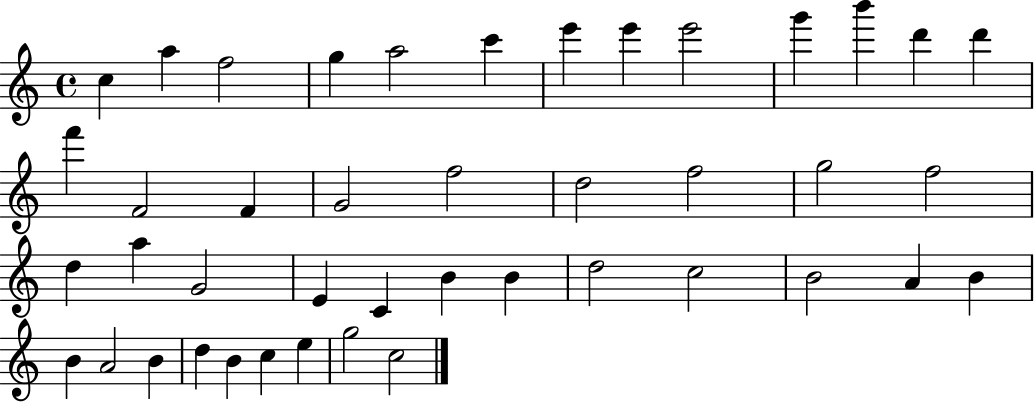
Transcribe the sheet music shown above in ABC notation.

X:1
T:
M:C
L:1/8
K:C
c2 a2 f4 | g2 a4 c'2 | e'2 e'2 e'4 | g'2 b'2 d'2 d'2 |
f'2 F4 F2 | G4 f4 | d4 f4 | g4 f4 |
d2 a2 G4 | E2 C2 B2 B2 | d4 c4 | B4 A2 B2 |
B2 A4 B2 | d2 B2 c2 e2 | g4 c4 |]